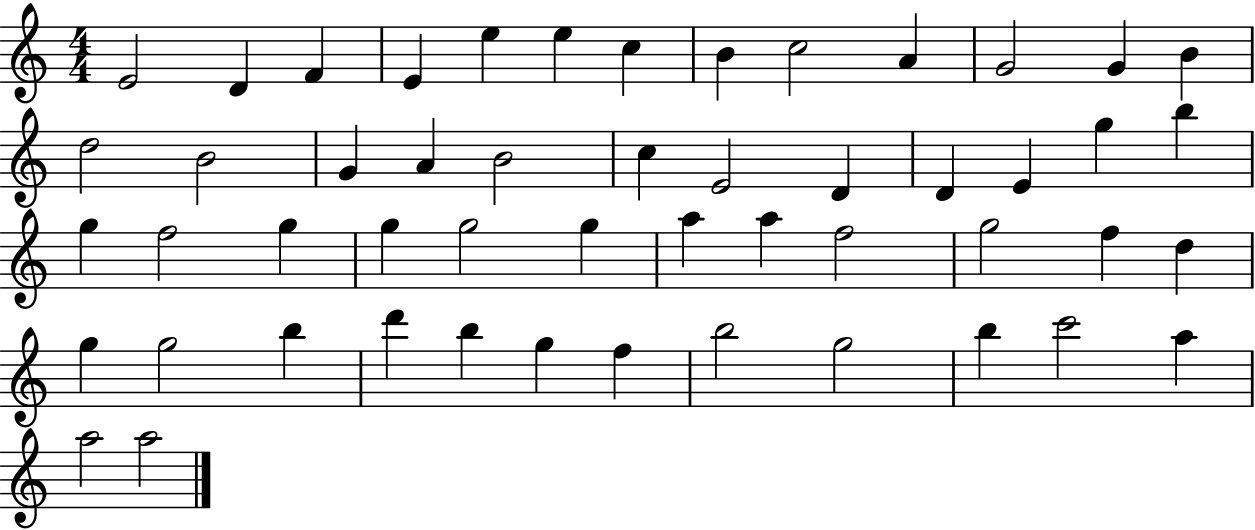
{
  \clef treble
  \numericTimeSignature
  \time 4/4
  \key c \major
  e'2 d'4 f'4 | e'4 e''4 e''4 c''4 | b'4 c''2 a'4 | g'2 g'4 b'4 | \break d''2 b'2 | g'4 a'4 b'2 | c''4 e'2 d'4 | d'4 e'4 g''4 b''4 | \break g''4 f''2 g''4 | g''4 g''2 g''4 | a''4 a''4 f''2 | g''2 f''4 d''4 | \break g''4 g''2 b''4 | d'''4 b''4 g''4 f''4 | b''2 g''2 | b''4 c'''2 a''4 | \break a''2 a''2 | \bar "|."
}